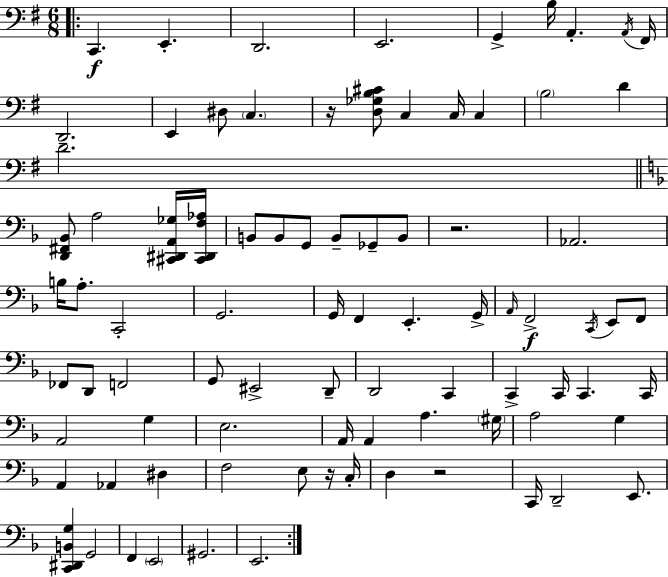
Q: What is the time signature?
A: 6/8